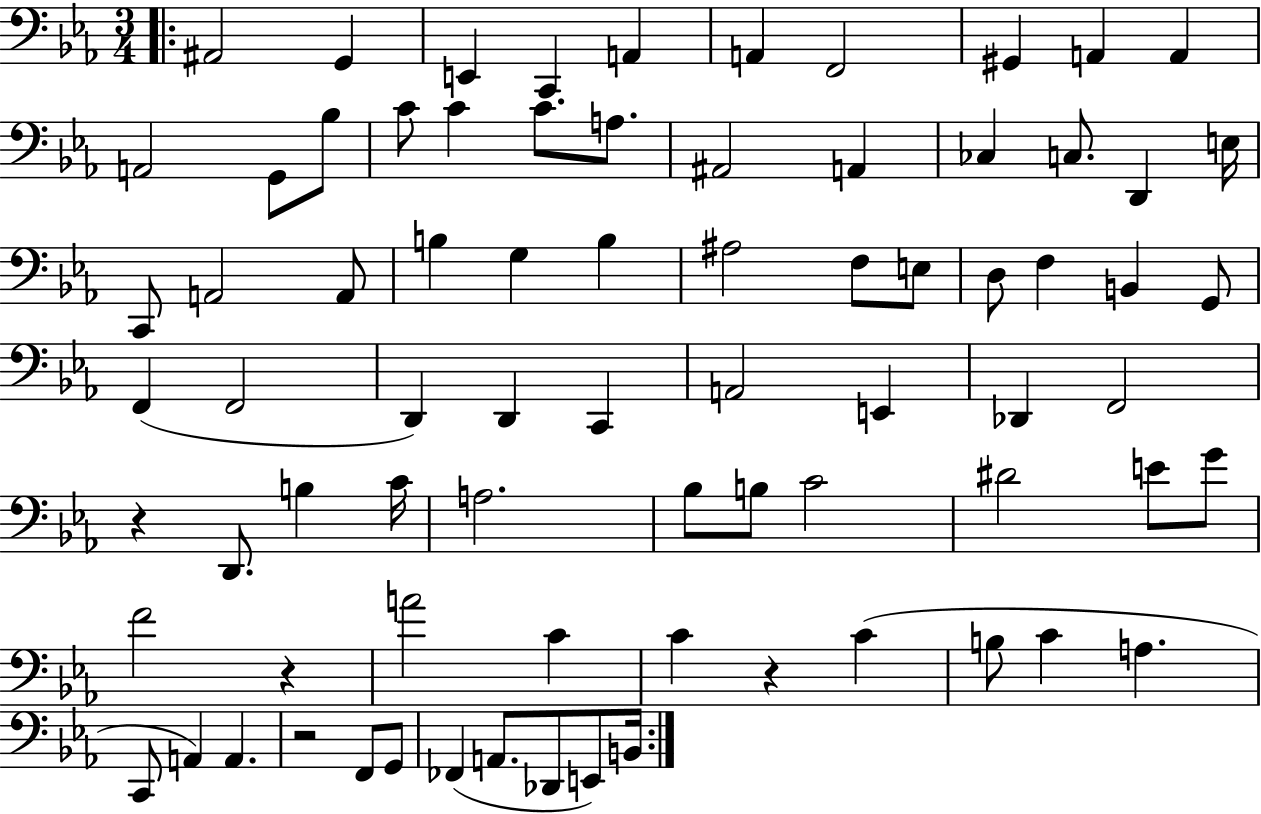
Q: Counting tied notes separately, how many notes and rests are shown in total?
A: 77